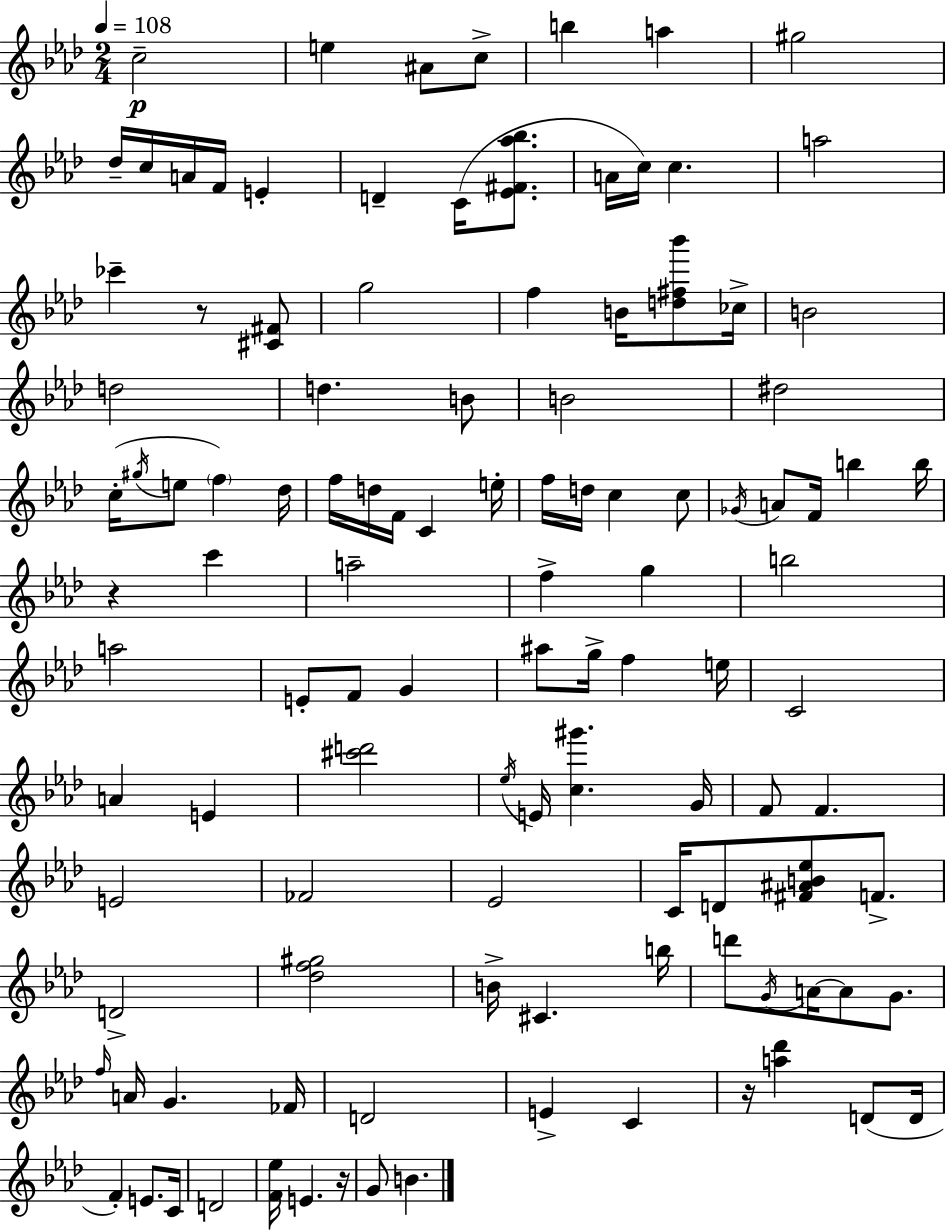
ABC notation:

X:1
T:
M:2/4
L:1/8
Q:1/4=108
K:Fm
!p!!tenuto!c4 | =e2 ^A !accent!c | =b2 =a2 | ^g4 |
!tenuto!d/2 c/2 =A/2 F/2 .=E2 | !tenuto!=D2 (C/2 [E^Fab]3/2 | =A/2 c/2) c3 | =a4 |
!tenuto!_c'2 z [^C^F] | g4 | f2 =B/2 [=d^f_b'] !accent!_c/2 | =B4 |
=d4 | =d3 =B | =B4 | ^d4 |
(.c/2 {/^g/2} =e f2) d/2 | f/2 =d/2 F/2 C2 .=e/2 | f/2 =d/2 c2 c | {/_G/2} =A F/2 =b2 =b/2 |
z2 c'2 | !tenuto!=a4 | !accent!f2 g2 | =b4 |
=a4 | .=E F G2 | ^a !accent!g/2 f2 =e/2 | C4 |
=A2 =E2 | [^c'=d']4 | {/e/2} =E/2 [c^g']3 =G/2 | F F3 |
=E4 | _F4 | E4 | C/2 =D [^F^A=Be] !accent!=F3/2 |
!accent!=D4 | [df^g]4 | !accent!=B/2 ^C3 =b/2 | =d' {/G/2} =A/2- =A G3/2 |
{f/2} =A/2 G3 _F/2 | =D4 | !accent!=E2 C2 | z/2 [=ad']2 (=D =D/2 |
.F2) =E3/2 C/2 | =D4 | [Fe]/2 =E3 z/2 | G =B3 |]